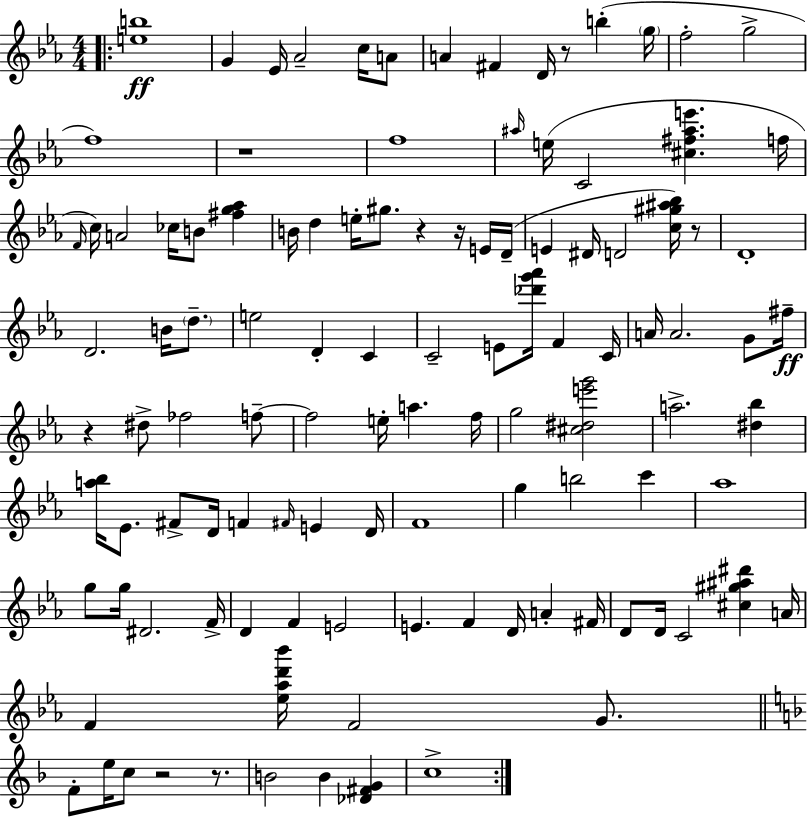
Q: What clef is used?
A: treble